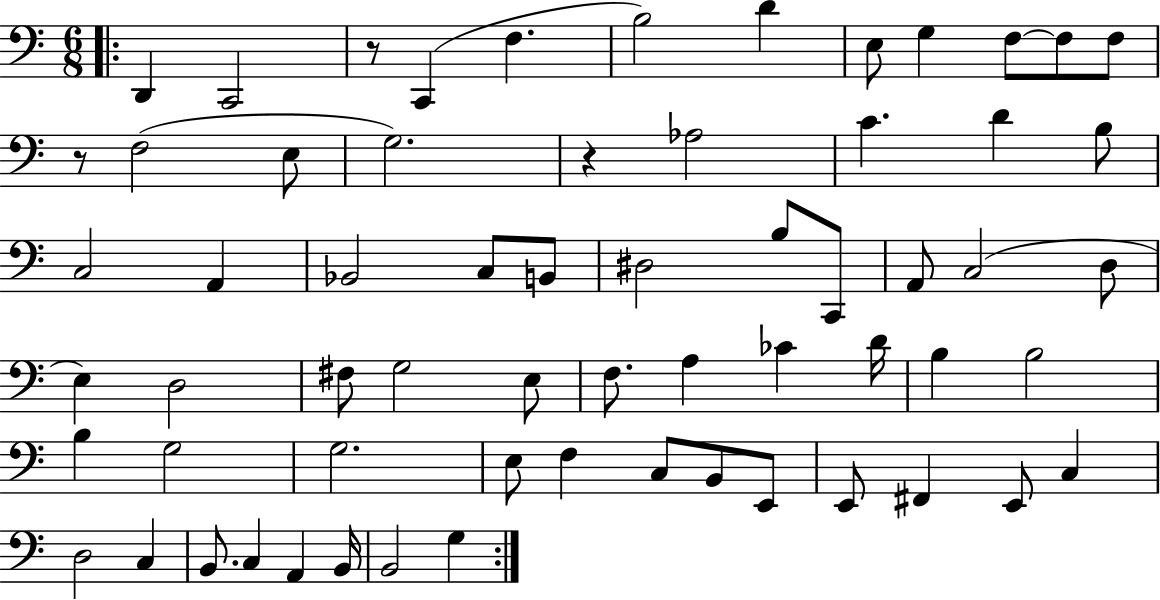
D2/q C2/h R/e C2/q F3/q. B3/h D4/q E3/e G3/q F3/e F3/e F3/e R/e F3/h E3/e G3/h. R/q Ab3/h C4/q. D4/q B3/e C3/h A2/q Bb2/h C3/e B2/e D#3/h B3/e C2/e A2/e C3/h D3/e E3/q D3/h F#3/e G3/h E3/e F3/e. A3/q Cb4/q D4/s B3/q B3/h B3/q G3/h G3/h. E3/e F3/q C3/e B2/e E2/e E2/e F#2/q E2/e C3/q D3/h C3/q B2/e. C3/q A2/q B2/s B2/h G3/q